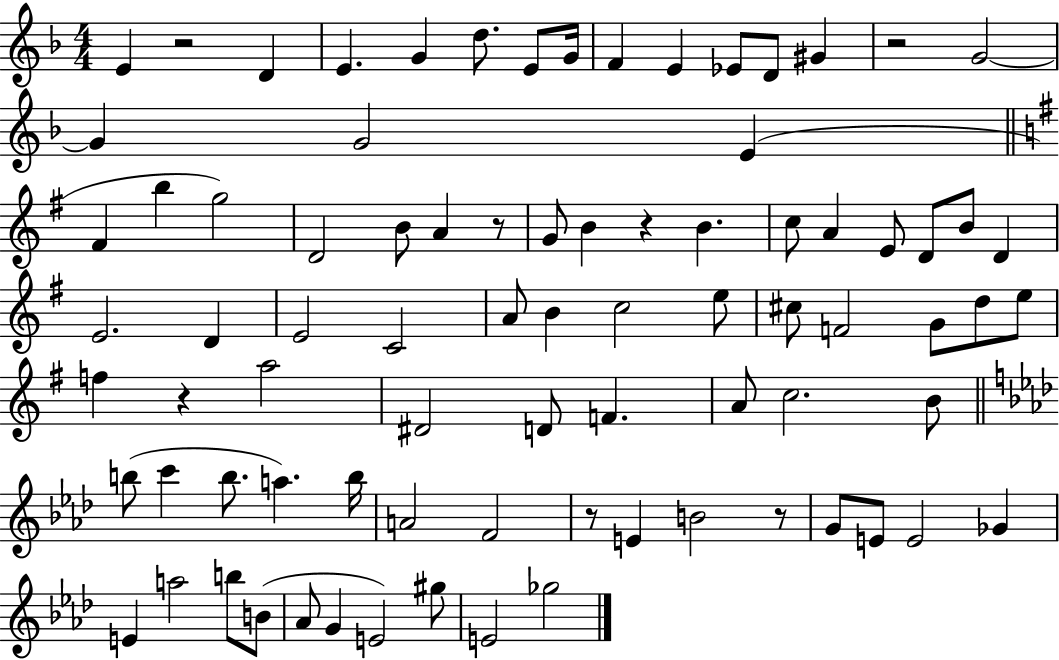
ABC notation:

X:1
T:
M:4/4
L:1/8
K:F
E2 z4 D2 | E3 G2 d3/2 E G/2 | F2 E2 _E D ^G2 | z4 G4- |
G2 G4 (E2 ||
K:Em
F2 b2 g4) | D4 B A2 z | G B2 z2 B3 | c A2 E D B D2 |
E6 D2 | E4 C4 | A B2 c4 e | ^c =F4 G d e |
=f2 z2 a4 | ^D4 =D =F3 | A c6 B ||
K:Ab
(=b c'2 =b3/2 =a3) =b/2 | =A4 F4 | z =E2 =B4 z | G =E =E4 _G2 |
=E2 =a4 =b (=B | A G2 =E4) ^g | =E4 _g4 |]